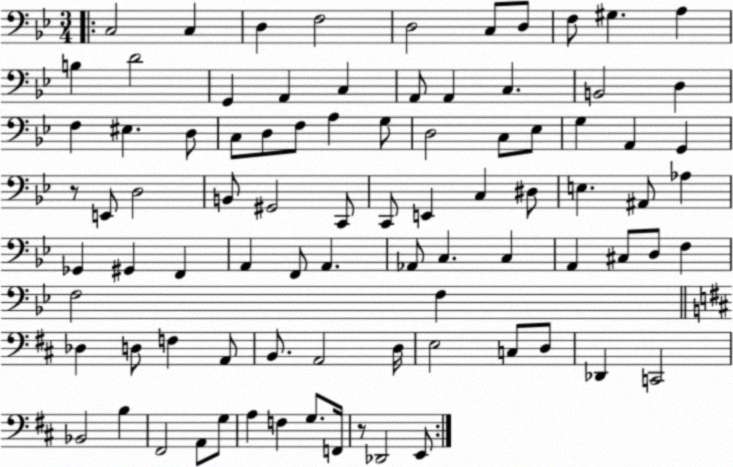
X:1
T:
M:3/4
L:1/8
K:Bb clef=bass
|: C,4 C,2 | D,2 F,4 | D,4 C, D, | F, ^G,3 A,2 |
=B,2 D4 | G,,2 A,,2 C,2 | A,, A,,2 C,3 | =B,,4 D,2 |
F,2 ^E,3 D, | C, D, F, A,2 G, | D,4 C, E, | G,2 A,,2 G,,2 |
z =E,, D,4 | =B,, ^G,,4 C,, | C,, =E,,2 C,2 ^D, | =E,3 ^A,, _A,2 |
_G,,2 ^G,,2 F,,2 | A,,2 F,, A,,3 | _A,, C,3 C,2 | A,,2 ^C, D, F,2 |
F,4 F,2 ||
K:D clef=bass
_D,2 =D, =F,2 A,, | B,,3/2 A,,4 D,/2 | E,4 =C, D, | _D,,2 =C,,4 |
_B,,4 =B,2 | F,,4 A,, G, | A,2 =F,2 G,3/2 =F,,/2 | z _D,,4 E,, :|